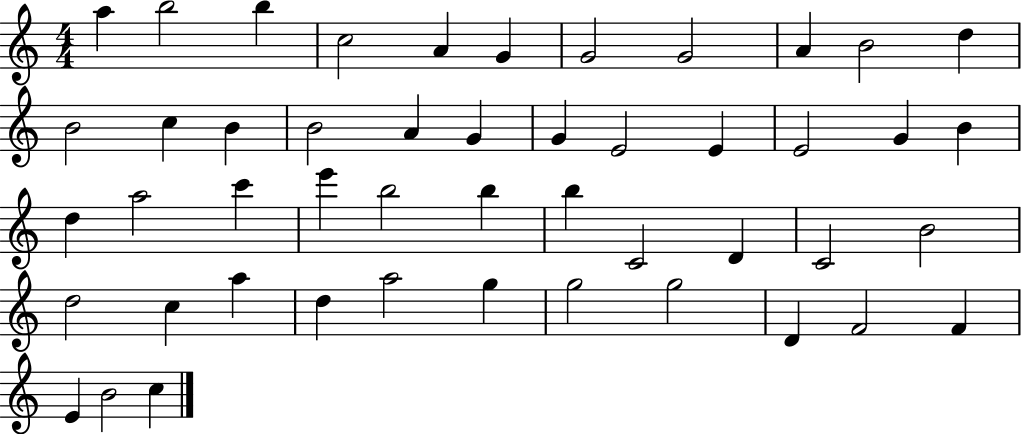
A5/q B5/h B5/q C5/h A4/q G4/q G4/h G4/h A4/q B4/h D5/q B4/h C5/q B4/q B4/h A4/q G4/q G4/q E4/h E4/q E4/h G4/q B4/q D5/q A5/h C6/q E6/q B5/h B5/q B5/q C4/h D4/q C4/h B4/h D5/h C5/q A5/q D5/q A5/h G5/q G5/h G5/h D4/q F4/h F4/q E4/q B4/h C5/q